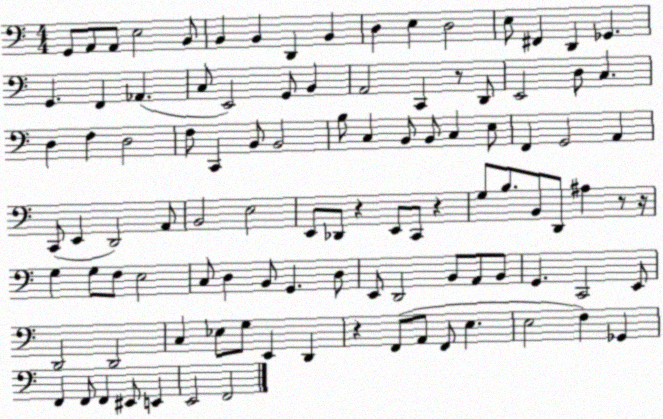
X:1
T:
M:4/4
L:1/8
K:C clef=bass
G,, A,, A,, E,4 B,, | B,,2 B,,2 D,,2 B,,2 | D,2 E,2 D,4 | E, ^F,,2 D,,2 _G,,3 |
G,,3 F,,2 (_A,,3 | C, E,,4) G,, B,,2 | A,,4 C,,2 z D,, | E,,4 D, C,3 |
D,2 F,2 D,4 | F, C,,2 B,, B,,4 | B, C,2 B,, B,, C,2 E, | F,,2 G,,4 A,,2 |
(C,, E,,2 D,,4) A,, | B,,4 E,4 | E,, _D,, z2 E,, C,, z2 | G, B,3/2 B,, D,, ^A,2 z z/2 |
G,2 G, F, E,4 | C, D,2 B,, G,,3 D, | E,, D,,4 B,, A,, B,, | G,,3 C,,4 E,, |
D,,4 D,,4 | C,2 _E, G, =E,,2 D,,2 | z2 (F,, A,, F,, E,3 | E,4 F,2) _G,,2 |
F,,2 F,, F,,2 ^E,, =E,,2 | E,,4 F,,4 |]